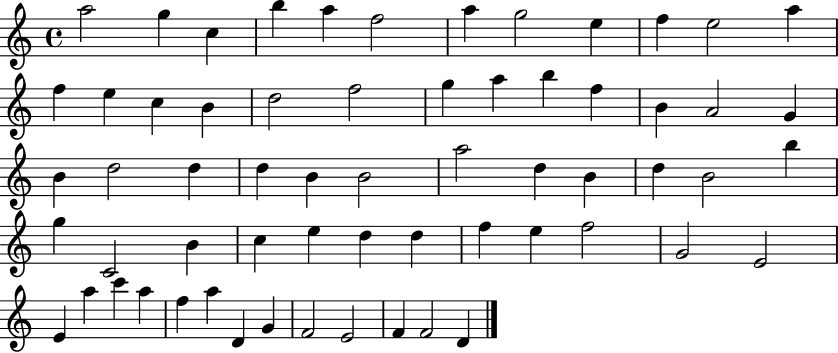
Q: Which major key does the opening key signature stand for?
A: C major